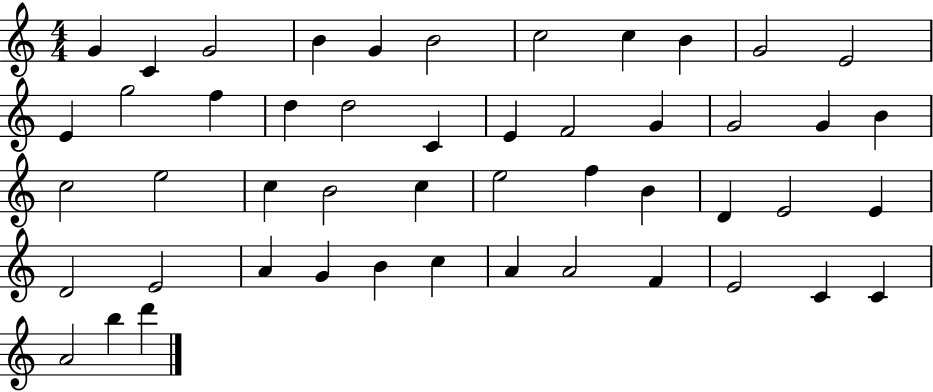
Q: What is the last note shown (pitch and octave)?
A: D6